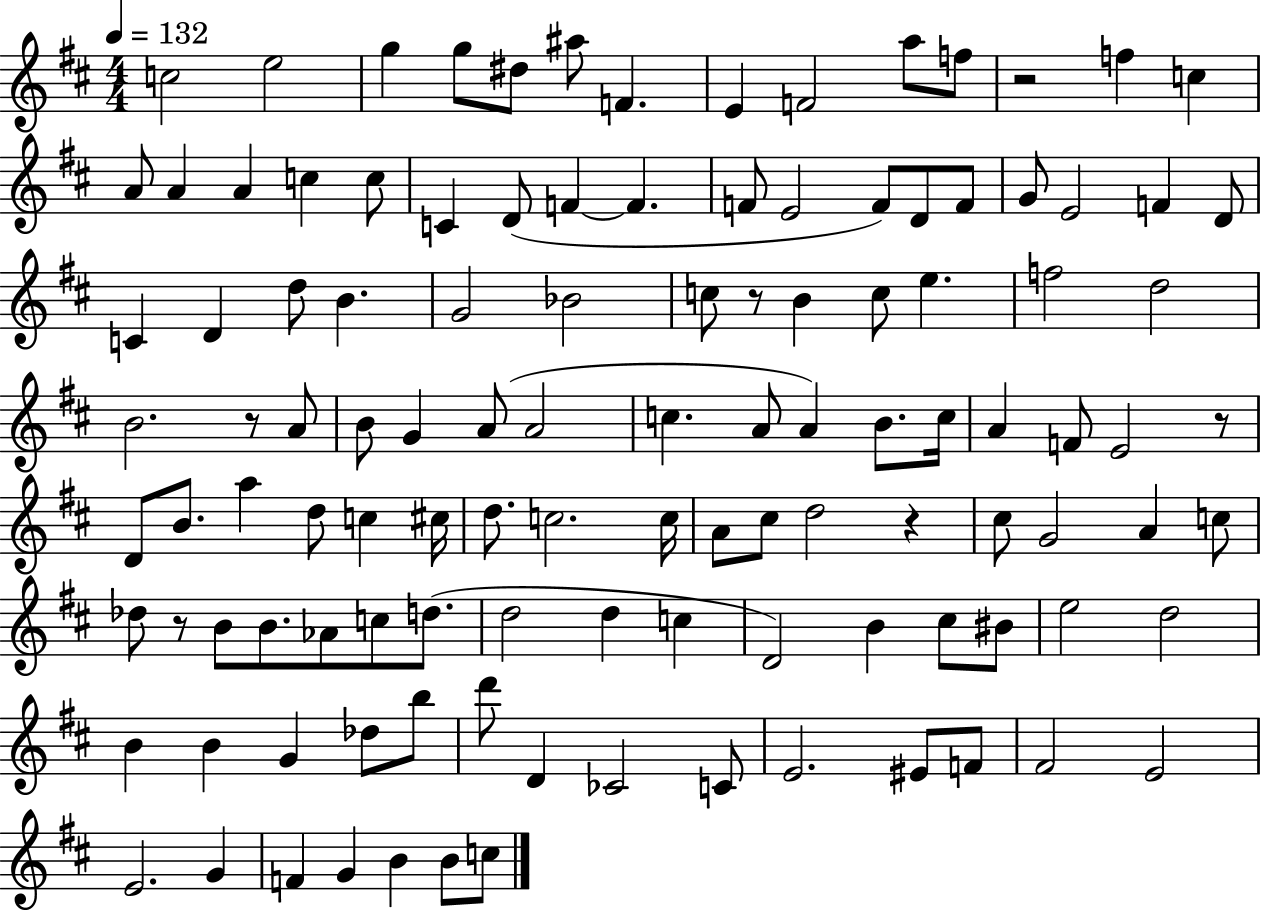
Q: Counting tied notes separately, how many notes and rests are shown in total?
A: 115